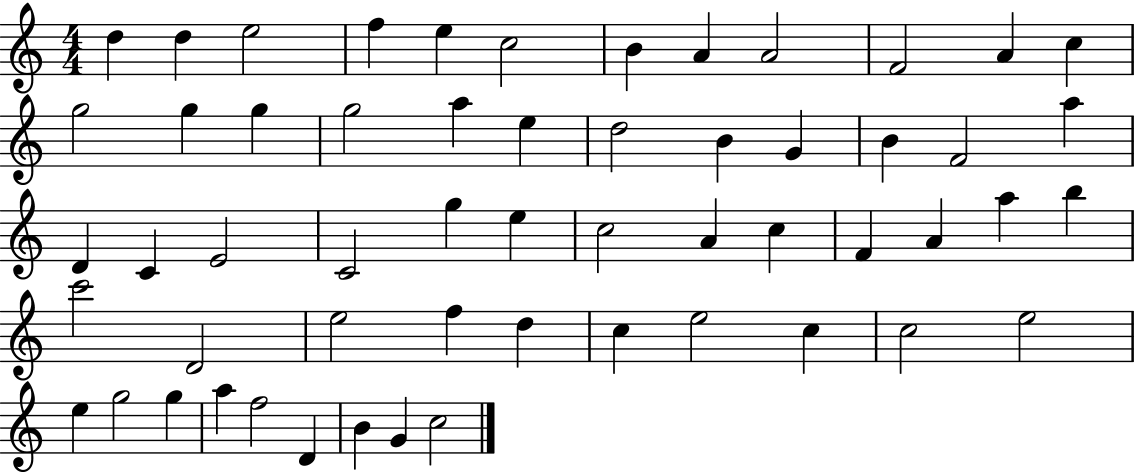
{
  \clef treble
  \numericTimeSignature
  \time 4/4
  \key c \major
  d''4 d''4 e''2 | f''4 e''4 c''2 | b'4 a'4 a'2 | f'2 a'4 c''4 | \break g''2 g''4 g''4 | g''2 a''4 e''4 | d''2 b'4 g'4 | b'4 f'2 a''4 | \break d'4 c'4 e'2 | c'2 g''4 e''4 | c''2 a'4 c''4 | f'4 a'4 a''4 b''4 | \break c'''2 d'2 | e''2 f''4 d''4 | c''4 e''2 c''4 | c''2 e''2 | \break e''4 g''2 g''4 | a''4 f''2 d'4 | b'4 g'4 c''2 | \bar "|."
}